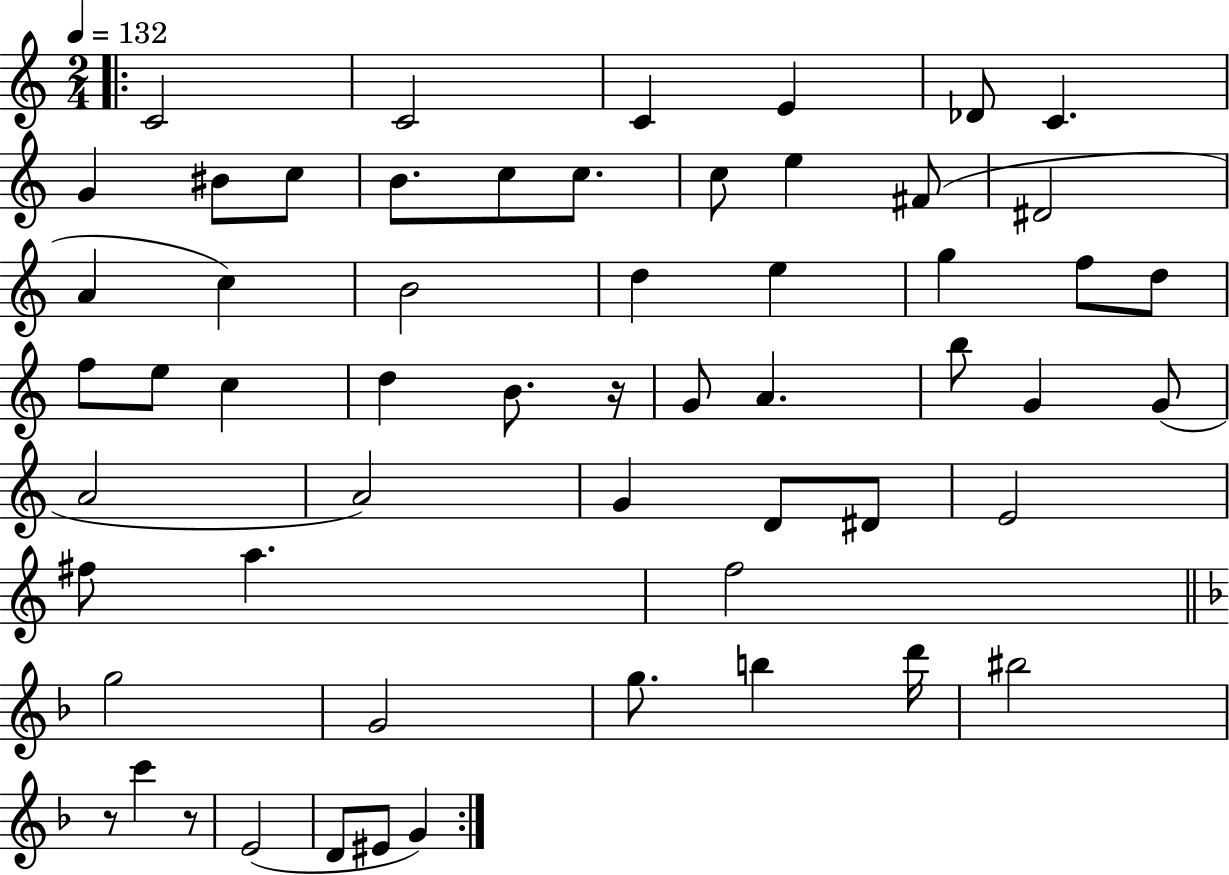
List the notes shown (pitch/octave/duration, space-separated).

C4/h C4/h C4/q E4/q Db4/e C4/q. G4/q B#4/e C5/e B4/e. C5/e C5/e. C5/e E5/q F#4/e D#4/h A4/q C5/q B4/h D5/q E5/q G5/q F5/e D5/e F5/e E5/e C5/q D5/q B4/e. R/s G4/e A4/q. B5/e G4/q G4/e A4/h A4/h G4/q D4/e D#4/e E4/h F#5/e A5/q. F5/h G5/h G4/h G5/e. B5/q D6/s B#5/h R/e C6/q R/e E4/h D4/e E#4/e G4/q